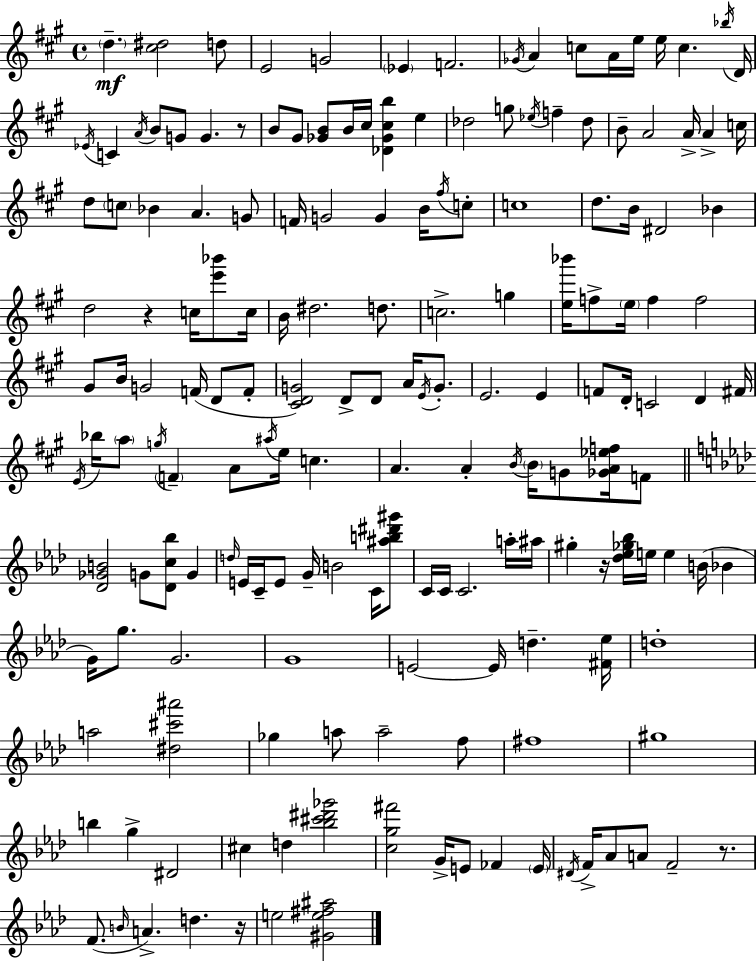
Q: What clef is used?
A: treble